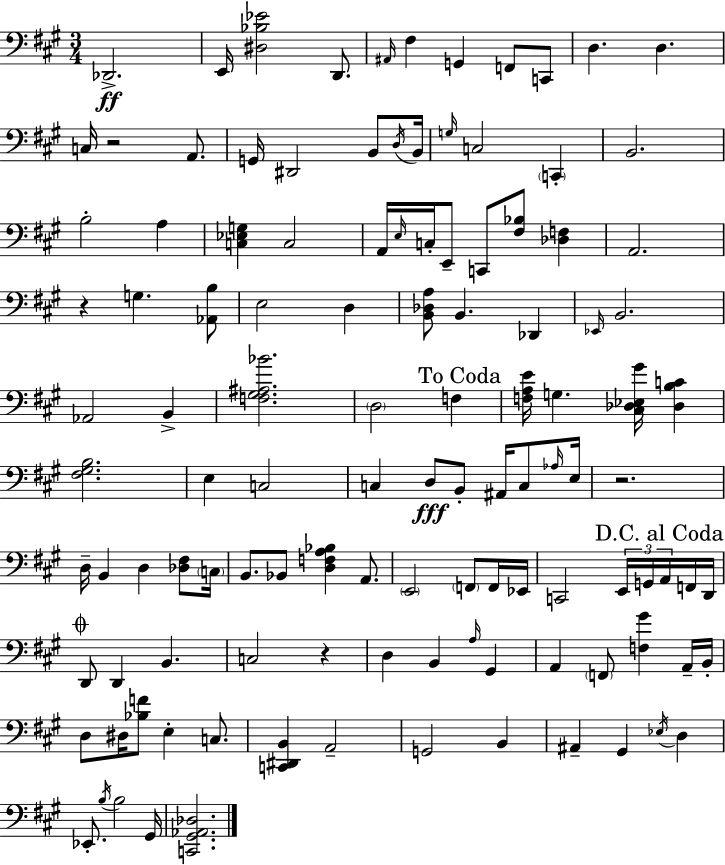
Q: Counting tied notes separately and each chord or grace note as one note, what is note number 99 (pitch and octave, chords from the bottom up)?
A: C3